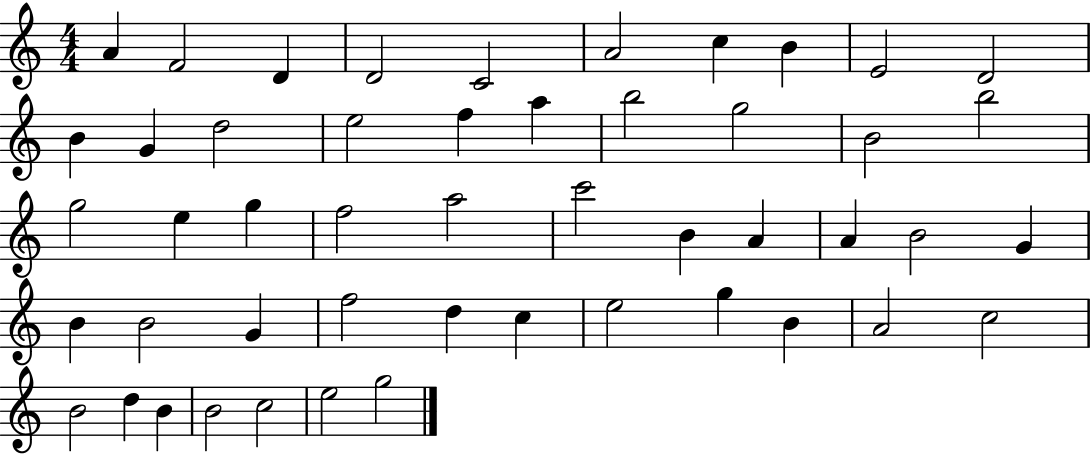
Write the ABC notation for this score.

X:1
T:
M:4/4
L:1/8
K:C
A2 F4 D2 | D4 C4 | A4 c2 B2 | E4 D4 |
B2 G2 d4 | e4 f2 a2 | b4 g4 | B4 b4 |
g4 e2 g2 | f4 a4 | c'4 B2 A2 | A2 B4 G2 |
B2 B4 G2 | f4 d2 c2 | e4 g2 B2 | A4 c4 |
B4 d2 B2 | B4 c4 | e4 g4 |]